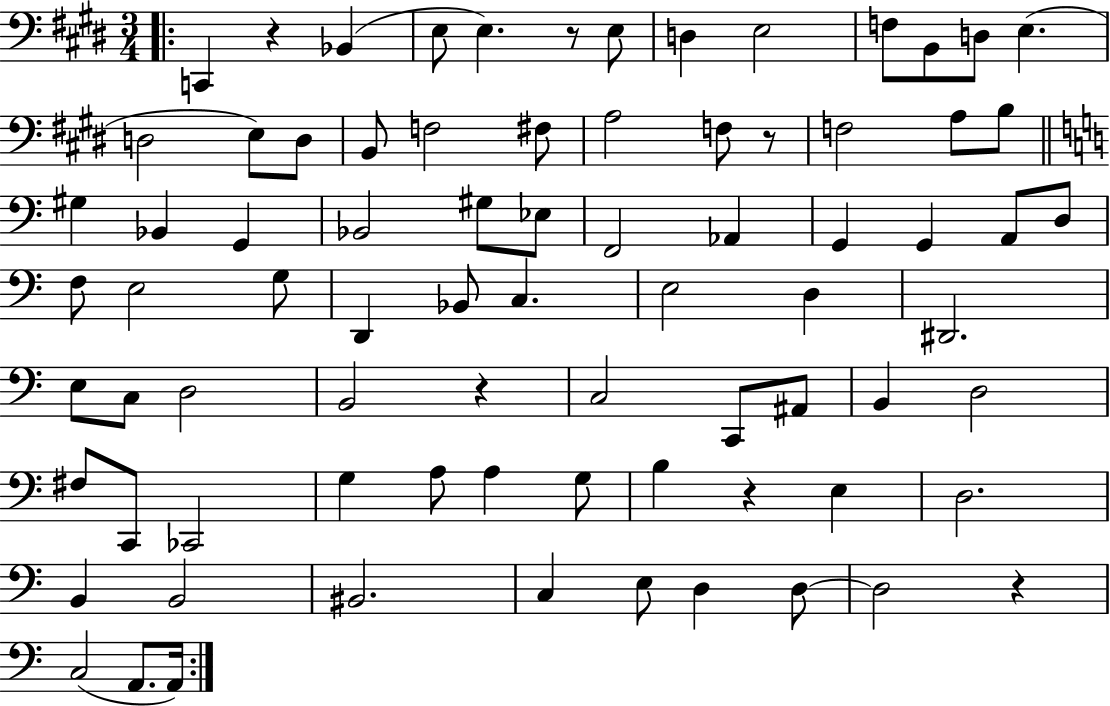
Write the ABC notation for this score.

X:1
T:
M:3/4
L:1/8
K:E clef=bass
|: =C,,2 z2 (_B,,2 | E, E,3) z E, | =D,2 E,4 | =F, B,, =D, (E,3 |
=D,4 E,) =D, | B,, =F,4 ^F, | A,4 =F, z | =F,4 A, B, ||
K:Am clef=bass
^G,2 _B,,2 =G,,2 | _B,,4 ^G, _E, | F,,4 _A,,2 | G,,2 G,,2 A,, D, |
F, E,4 G, | D,,2 _B,, C,3 | E,4 D,2 | ^D,,6 |
E, C, D,4 | B,,4 z2 | C,4 C,, ^A,, | B,,2 D,4 |
^F, C,, _C,,4 | G,2 A, A,2 G, | B,2 z2 E,2 | D,6 |
B,,2 B,,4 | ^B,,6 | C,2 E, D,2 D,- | D,4 z2 |
(C,4 A,,3/2 A,,/2) :|